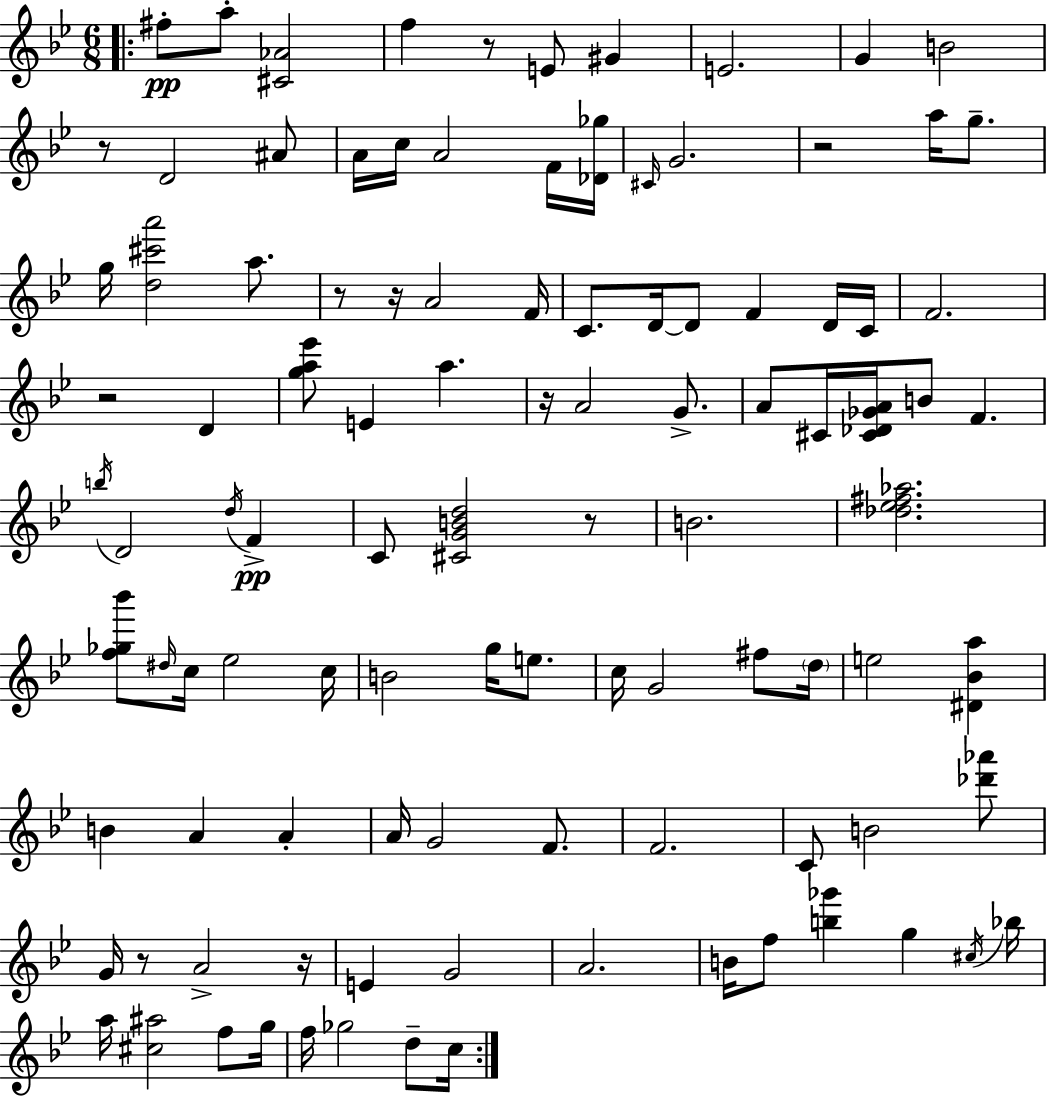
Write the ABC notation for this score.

X:1
T:
M:6/8
L:1/8
K:Gm
|: !pp!.^f .a [^C_A]4 | f2 z =E ^G2 | =E6 | G2 =B4 |
z D4 ^A | A/2 c/2 A4 F/2 [_D_g]/2 | {^C/2} G6 | z4 a/2 !tenuto!g3/2 |
g/2 [d^c'a']4 a3/2 | z z/2 A4 F/2 | C3/2 D/2- D F2 D/2 C/2 | F6 |
z4 D2 | [gae'] =E2 a3 | z/2 A4 !accent!G3/2 | A ^C/2 [^C_D_GA]/2 =B F3 |
{/=b/2} D4 {/d/2} !pp!!accent!F2 | C [^CG=Bd]4 z | =B6 | [_de^f_a]6 |
[f_gb'] {^d/2} c/2 e4 c/2 | =B4 g/2 =e3/2 | c/2 G4 ^f d/2 | =e4 [^DBa]2 |
=B2 A2 .A2 | A/2 G4 F3/2 | F6 | C =B4 [_d'_a'] |
G/2 z !accent!A4 z/2 | =E2 G4 | A6 | =B/2 f [=b_g']2 =g2 {/^c/2} _b/2 |
a/2 [^c^a]4 f g/2 | f/2 _g4 !tenuto!d c/2 :|